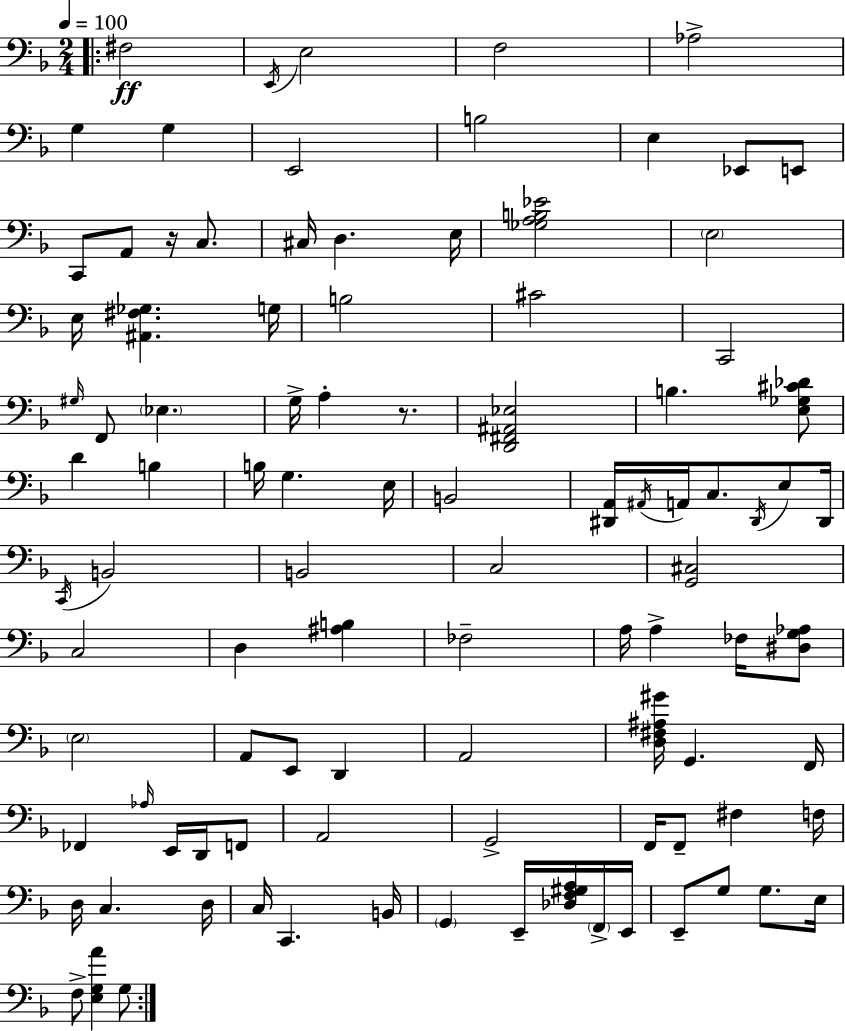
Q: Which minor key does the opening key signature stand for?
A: D minor